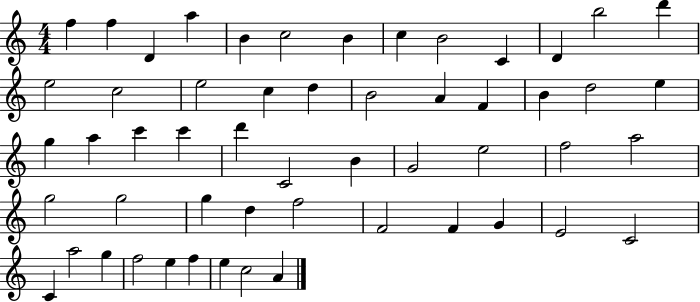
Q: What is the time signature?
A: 4/4